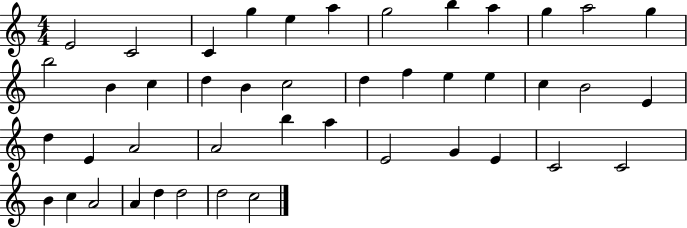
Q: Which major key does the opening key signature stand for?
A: C major